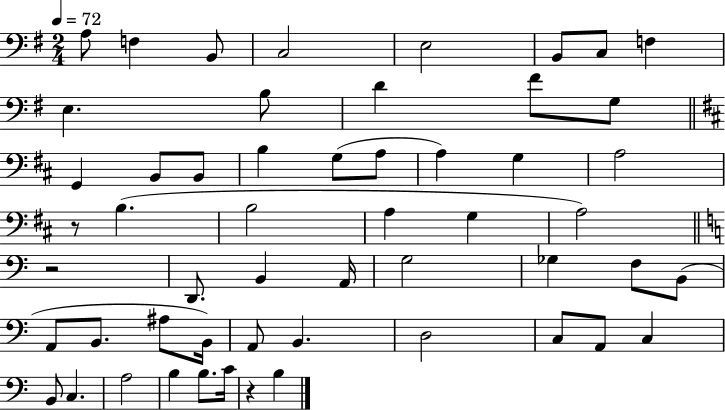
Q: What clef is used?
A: bass